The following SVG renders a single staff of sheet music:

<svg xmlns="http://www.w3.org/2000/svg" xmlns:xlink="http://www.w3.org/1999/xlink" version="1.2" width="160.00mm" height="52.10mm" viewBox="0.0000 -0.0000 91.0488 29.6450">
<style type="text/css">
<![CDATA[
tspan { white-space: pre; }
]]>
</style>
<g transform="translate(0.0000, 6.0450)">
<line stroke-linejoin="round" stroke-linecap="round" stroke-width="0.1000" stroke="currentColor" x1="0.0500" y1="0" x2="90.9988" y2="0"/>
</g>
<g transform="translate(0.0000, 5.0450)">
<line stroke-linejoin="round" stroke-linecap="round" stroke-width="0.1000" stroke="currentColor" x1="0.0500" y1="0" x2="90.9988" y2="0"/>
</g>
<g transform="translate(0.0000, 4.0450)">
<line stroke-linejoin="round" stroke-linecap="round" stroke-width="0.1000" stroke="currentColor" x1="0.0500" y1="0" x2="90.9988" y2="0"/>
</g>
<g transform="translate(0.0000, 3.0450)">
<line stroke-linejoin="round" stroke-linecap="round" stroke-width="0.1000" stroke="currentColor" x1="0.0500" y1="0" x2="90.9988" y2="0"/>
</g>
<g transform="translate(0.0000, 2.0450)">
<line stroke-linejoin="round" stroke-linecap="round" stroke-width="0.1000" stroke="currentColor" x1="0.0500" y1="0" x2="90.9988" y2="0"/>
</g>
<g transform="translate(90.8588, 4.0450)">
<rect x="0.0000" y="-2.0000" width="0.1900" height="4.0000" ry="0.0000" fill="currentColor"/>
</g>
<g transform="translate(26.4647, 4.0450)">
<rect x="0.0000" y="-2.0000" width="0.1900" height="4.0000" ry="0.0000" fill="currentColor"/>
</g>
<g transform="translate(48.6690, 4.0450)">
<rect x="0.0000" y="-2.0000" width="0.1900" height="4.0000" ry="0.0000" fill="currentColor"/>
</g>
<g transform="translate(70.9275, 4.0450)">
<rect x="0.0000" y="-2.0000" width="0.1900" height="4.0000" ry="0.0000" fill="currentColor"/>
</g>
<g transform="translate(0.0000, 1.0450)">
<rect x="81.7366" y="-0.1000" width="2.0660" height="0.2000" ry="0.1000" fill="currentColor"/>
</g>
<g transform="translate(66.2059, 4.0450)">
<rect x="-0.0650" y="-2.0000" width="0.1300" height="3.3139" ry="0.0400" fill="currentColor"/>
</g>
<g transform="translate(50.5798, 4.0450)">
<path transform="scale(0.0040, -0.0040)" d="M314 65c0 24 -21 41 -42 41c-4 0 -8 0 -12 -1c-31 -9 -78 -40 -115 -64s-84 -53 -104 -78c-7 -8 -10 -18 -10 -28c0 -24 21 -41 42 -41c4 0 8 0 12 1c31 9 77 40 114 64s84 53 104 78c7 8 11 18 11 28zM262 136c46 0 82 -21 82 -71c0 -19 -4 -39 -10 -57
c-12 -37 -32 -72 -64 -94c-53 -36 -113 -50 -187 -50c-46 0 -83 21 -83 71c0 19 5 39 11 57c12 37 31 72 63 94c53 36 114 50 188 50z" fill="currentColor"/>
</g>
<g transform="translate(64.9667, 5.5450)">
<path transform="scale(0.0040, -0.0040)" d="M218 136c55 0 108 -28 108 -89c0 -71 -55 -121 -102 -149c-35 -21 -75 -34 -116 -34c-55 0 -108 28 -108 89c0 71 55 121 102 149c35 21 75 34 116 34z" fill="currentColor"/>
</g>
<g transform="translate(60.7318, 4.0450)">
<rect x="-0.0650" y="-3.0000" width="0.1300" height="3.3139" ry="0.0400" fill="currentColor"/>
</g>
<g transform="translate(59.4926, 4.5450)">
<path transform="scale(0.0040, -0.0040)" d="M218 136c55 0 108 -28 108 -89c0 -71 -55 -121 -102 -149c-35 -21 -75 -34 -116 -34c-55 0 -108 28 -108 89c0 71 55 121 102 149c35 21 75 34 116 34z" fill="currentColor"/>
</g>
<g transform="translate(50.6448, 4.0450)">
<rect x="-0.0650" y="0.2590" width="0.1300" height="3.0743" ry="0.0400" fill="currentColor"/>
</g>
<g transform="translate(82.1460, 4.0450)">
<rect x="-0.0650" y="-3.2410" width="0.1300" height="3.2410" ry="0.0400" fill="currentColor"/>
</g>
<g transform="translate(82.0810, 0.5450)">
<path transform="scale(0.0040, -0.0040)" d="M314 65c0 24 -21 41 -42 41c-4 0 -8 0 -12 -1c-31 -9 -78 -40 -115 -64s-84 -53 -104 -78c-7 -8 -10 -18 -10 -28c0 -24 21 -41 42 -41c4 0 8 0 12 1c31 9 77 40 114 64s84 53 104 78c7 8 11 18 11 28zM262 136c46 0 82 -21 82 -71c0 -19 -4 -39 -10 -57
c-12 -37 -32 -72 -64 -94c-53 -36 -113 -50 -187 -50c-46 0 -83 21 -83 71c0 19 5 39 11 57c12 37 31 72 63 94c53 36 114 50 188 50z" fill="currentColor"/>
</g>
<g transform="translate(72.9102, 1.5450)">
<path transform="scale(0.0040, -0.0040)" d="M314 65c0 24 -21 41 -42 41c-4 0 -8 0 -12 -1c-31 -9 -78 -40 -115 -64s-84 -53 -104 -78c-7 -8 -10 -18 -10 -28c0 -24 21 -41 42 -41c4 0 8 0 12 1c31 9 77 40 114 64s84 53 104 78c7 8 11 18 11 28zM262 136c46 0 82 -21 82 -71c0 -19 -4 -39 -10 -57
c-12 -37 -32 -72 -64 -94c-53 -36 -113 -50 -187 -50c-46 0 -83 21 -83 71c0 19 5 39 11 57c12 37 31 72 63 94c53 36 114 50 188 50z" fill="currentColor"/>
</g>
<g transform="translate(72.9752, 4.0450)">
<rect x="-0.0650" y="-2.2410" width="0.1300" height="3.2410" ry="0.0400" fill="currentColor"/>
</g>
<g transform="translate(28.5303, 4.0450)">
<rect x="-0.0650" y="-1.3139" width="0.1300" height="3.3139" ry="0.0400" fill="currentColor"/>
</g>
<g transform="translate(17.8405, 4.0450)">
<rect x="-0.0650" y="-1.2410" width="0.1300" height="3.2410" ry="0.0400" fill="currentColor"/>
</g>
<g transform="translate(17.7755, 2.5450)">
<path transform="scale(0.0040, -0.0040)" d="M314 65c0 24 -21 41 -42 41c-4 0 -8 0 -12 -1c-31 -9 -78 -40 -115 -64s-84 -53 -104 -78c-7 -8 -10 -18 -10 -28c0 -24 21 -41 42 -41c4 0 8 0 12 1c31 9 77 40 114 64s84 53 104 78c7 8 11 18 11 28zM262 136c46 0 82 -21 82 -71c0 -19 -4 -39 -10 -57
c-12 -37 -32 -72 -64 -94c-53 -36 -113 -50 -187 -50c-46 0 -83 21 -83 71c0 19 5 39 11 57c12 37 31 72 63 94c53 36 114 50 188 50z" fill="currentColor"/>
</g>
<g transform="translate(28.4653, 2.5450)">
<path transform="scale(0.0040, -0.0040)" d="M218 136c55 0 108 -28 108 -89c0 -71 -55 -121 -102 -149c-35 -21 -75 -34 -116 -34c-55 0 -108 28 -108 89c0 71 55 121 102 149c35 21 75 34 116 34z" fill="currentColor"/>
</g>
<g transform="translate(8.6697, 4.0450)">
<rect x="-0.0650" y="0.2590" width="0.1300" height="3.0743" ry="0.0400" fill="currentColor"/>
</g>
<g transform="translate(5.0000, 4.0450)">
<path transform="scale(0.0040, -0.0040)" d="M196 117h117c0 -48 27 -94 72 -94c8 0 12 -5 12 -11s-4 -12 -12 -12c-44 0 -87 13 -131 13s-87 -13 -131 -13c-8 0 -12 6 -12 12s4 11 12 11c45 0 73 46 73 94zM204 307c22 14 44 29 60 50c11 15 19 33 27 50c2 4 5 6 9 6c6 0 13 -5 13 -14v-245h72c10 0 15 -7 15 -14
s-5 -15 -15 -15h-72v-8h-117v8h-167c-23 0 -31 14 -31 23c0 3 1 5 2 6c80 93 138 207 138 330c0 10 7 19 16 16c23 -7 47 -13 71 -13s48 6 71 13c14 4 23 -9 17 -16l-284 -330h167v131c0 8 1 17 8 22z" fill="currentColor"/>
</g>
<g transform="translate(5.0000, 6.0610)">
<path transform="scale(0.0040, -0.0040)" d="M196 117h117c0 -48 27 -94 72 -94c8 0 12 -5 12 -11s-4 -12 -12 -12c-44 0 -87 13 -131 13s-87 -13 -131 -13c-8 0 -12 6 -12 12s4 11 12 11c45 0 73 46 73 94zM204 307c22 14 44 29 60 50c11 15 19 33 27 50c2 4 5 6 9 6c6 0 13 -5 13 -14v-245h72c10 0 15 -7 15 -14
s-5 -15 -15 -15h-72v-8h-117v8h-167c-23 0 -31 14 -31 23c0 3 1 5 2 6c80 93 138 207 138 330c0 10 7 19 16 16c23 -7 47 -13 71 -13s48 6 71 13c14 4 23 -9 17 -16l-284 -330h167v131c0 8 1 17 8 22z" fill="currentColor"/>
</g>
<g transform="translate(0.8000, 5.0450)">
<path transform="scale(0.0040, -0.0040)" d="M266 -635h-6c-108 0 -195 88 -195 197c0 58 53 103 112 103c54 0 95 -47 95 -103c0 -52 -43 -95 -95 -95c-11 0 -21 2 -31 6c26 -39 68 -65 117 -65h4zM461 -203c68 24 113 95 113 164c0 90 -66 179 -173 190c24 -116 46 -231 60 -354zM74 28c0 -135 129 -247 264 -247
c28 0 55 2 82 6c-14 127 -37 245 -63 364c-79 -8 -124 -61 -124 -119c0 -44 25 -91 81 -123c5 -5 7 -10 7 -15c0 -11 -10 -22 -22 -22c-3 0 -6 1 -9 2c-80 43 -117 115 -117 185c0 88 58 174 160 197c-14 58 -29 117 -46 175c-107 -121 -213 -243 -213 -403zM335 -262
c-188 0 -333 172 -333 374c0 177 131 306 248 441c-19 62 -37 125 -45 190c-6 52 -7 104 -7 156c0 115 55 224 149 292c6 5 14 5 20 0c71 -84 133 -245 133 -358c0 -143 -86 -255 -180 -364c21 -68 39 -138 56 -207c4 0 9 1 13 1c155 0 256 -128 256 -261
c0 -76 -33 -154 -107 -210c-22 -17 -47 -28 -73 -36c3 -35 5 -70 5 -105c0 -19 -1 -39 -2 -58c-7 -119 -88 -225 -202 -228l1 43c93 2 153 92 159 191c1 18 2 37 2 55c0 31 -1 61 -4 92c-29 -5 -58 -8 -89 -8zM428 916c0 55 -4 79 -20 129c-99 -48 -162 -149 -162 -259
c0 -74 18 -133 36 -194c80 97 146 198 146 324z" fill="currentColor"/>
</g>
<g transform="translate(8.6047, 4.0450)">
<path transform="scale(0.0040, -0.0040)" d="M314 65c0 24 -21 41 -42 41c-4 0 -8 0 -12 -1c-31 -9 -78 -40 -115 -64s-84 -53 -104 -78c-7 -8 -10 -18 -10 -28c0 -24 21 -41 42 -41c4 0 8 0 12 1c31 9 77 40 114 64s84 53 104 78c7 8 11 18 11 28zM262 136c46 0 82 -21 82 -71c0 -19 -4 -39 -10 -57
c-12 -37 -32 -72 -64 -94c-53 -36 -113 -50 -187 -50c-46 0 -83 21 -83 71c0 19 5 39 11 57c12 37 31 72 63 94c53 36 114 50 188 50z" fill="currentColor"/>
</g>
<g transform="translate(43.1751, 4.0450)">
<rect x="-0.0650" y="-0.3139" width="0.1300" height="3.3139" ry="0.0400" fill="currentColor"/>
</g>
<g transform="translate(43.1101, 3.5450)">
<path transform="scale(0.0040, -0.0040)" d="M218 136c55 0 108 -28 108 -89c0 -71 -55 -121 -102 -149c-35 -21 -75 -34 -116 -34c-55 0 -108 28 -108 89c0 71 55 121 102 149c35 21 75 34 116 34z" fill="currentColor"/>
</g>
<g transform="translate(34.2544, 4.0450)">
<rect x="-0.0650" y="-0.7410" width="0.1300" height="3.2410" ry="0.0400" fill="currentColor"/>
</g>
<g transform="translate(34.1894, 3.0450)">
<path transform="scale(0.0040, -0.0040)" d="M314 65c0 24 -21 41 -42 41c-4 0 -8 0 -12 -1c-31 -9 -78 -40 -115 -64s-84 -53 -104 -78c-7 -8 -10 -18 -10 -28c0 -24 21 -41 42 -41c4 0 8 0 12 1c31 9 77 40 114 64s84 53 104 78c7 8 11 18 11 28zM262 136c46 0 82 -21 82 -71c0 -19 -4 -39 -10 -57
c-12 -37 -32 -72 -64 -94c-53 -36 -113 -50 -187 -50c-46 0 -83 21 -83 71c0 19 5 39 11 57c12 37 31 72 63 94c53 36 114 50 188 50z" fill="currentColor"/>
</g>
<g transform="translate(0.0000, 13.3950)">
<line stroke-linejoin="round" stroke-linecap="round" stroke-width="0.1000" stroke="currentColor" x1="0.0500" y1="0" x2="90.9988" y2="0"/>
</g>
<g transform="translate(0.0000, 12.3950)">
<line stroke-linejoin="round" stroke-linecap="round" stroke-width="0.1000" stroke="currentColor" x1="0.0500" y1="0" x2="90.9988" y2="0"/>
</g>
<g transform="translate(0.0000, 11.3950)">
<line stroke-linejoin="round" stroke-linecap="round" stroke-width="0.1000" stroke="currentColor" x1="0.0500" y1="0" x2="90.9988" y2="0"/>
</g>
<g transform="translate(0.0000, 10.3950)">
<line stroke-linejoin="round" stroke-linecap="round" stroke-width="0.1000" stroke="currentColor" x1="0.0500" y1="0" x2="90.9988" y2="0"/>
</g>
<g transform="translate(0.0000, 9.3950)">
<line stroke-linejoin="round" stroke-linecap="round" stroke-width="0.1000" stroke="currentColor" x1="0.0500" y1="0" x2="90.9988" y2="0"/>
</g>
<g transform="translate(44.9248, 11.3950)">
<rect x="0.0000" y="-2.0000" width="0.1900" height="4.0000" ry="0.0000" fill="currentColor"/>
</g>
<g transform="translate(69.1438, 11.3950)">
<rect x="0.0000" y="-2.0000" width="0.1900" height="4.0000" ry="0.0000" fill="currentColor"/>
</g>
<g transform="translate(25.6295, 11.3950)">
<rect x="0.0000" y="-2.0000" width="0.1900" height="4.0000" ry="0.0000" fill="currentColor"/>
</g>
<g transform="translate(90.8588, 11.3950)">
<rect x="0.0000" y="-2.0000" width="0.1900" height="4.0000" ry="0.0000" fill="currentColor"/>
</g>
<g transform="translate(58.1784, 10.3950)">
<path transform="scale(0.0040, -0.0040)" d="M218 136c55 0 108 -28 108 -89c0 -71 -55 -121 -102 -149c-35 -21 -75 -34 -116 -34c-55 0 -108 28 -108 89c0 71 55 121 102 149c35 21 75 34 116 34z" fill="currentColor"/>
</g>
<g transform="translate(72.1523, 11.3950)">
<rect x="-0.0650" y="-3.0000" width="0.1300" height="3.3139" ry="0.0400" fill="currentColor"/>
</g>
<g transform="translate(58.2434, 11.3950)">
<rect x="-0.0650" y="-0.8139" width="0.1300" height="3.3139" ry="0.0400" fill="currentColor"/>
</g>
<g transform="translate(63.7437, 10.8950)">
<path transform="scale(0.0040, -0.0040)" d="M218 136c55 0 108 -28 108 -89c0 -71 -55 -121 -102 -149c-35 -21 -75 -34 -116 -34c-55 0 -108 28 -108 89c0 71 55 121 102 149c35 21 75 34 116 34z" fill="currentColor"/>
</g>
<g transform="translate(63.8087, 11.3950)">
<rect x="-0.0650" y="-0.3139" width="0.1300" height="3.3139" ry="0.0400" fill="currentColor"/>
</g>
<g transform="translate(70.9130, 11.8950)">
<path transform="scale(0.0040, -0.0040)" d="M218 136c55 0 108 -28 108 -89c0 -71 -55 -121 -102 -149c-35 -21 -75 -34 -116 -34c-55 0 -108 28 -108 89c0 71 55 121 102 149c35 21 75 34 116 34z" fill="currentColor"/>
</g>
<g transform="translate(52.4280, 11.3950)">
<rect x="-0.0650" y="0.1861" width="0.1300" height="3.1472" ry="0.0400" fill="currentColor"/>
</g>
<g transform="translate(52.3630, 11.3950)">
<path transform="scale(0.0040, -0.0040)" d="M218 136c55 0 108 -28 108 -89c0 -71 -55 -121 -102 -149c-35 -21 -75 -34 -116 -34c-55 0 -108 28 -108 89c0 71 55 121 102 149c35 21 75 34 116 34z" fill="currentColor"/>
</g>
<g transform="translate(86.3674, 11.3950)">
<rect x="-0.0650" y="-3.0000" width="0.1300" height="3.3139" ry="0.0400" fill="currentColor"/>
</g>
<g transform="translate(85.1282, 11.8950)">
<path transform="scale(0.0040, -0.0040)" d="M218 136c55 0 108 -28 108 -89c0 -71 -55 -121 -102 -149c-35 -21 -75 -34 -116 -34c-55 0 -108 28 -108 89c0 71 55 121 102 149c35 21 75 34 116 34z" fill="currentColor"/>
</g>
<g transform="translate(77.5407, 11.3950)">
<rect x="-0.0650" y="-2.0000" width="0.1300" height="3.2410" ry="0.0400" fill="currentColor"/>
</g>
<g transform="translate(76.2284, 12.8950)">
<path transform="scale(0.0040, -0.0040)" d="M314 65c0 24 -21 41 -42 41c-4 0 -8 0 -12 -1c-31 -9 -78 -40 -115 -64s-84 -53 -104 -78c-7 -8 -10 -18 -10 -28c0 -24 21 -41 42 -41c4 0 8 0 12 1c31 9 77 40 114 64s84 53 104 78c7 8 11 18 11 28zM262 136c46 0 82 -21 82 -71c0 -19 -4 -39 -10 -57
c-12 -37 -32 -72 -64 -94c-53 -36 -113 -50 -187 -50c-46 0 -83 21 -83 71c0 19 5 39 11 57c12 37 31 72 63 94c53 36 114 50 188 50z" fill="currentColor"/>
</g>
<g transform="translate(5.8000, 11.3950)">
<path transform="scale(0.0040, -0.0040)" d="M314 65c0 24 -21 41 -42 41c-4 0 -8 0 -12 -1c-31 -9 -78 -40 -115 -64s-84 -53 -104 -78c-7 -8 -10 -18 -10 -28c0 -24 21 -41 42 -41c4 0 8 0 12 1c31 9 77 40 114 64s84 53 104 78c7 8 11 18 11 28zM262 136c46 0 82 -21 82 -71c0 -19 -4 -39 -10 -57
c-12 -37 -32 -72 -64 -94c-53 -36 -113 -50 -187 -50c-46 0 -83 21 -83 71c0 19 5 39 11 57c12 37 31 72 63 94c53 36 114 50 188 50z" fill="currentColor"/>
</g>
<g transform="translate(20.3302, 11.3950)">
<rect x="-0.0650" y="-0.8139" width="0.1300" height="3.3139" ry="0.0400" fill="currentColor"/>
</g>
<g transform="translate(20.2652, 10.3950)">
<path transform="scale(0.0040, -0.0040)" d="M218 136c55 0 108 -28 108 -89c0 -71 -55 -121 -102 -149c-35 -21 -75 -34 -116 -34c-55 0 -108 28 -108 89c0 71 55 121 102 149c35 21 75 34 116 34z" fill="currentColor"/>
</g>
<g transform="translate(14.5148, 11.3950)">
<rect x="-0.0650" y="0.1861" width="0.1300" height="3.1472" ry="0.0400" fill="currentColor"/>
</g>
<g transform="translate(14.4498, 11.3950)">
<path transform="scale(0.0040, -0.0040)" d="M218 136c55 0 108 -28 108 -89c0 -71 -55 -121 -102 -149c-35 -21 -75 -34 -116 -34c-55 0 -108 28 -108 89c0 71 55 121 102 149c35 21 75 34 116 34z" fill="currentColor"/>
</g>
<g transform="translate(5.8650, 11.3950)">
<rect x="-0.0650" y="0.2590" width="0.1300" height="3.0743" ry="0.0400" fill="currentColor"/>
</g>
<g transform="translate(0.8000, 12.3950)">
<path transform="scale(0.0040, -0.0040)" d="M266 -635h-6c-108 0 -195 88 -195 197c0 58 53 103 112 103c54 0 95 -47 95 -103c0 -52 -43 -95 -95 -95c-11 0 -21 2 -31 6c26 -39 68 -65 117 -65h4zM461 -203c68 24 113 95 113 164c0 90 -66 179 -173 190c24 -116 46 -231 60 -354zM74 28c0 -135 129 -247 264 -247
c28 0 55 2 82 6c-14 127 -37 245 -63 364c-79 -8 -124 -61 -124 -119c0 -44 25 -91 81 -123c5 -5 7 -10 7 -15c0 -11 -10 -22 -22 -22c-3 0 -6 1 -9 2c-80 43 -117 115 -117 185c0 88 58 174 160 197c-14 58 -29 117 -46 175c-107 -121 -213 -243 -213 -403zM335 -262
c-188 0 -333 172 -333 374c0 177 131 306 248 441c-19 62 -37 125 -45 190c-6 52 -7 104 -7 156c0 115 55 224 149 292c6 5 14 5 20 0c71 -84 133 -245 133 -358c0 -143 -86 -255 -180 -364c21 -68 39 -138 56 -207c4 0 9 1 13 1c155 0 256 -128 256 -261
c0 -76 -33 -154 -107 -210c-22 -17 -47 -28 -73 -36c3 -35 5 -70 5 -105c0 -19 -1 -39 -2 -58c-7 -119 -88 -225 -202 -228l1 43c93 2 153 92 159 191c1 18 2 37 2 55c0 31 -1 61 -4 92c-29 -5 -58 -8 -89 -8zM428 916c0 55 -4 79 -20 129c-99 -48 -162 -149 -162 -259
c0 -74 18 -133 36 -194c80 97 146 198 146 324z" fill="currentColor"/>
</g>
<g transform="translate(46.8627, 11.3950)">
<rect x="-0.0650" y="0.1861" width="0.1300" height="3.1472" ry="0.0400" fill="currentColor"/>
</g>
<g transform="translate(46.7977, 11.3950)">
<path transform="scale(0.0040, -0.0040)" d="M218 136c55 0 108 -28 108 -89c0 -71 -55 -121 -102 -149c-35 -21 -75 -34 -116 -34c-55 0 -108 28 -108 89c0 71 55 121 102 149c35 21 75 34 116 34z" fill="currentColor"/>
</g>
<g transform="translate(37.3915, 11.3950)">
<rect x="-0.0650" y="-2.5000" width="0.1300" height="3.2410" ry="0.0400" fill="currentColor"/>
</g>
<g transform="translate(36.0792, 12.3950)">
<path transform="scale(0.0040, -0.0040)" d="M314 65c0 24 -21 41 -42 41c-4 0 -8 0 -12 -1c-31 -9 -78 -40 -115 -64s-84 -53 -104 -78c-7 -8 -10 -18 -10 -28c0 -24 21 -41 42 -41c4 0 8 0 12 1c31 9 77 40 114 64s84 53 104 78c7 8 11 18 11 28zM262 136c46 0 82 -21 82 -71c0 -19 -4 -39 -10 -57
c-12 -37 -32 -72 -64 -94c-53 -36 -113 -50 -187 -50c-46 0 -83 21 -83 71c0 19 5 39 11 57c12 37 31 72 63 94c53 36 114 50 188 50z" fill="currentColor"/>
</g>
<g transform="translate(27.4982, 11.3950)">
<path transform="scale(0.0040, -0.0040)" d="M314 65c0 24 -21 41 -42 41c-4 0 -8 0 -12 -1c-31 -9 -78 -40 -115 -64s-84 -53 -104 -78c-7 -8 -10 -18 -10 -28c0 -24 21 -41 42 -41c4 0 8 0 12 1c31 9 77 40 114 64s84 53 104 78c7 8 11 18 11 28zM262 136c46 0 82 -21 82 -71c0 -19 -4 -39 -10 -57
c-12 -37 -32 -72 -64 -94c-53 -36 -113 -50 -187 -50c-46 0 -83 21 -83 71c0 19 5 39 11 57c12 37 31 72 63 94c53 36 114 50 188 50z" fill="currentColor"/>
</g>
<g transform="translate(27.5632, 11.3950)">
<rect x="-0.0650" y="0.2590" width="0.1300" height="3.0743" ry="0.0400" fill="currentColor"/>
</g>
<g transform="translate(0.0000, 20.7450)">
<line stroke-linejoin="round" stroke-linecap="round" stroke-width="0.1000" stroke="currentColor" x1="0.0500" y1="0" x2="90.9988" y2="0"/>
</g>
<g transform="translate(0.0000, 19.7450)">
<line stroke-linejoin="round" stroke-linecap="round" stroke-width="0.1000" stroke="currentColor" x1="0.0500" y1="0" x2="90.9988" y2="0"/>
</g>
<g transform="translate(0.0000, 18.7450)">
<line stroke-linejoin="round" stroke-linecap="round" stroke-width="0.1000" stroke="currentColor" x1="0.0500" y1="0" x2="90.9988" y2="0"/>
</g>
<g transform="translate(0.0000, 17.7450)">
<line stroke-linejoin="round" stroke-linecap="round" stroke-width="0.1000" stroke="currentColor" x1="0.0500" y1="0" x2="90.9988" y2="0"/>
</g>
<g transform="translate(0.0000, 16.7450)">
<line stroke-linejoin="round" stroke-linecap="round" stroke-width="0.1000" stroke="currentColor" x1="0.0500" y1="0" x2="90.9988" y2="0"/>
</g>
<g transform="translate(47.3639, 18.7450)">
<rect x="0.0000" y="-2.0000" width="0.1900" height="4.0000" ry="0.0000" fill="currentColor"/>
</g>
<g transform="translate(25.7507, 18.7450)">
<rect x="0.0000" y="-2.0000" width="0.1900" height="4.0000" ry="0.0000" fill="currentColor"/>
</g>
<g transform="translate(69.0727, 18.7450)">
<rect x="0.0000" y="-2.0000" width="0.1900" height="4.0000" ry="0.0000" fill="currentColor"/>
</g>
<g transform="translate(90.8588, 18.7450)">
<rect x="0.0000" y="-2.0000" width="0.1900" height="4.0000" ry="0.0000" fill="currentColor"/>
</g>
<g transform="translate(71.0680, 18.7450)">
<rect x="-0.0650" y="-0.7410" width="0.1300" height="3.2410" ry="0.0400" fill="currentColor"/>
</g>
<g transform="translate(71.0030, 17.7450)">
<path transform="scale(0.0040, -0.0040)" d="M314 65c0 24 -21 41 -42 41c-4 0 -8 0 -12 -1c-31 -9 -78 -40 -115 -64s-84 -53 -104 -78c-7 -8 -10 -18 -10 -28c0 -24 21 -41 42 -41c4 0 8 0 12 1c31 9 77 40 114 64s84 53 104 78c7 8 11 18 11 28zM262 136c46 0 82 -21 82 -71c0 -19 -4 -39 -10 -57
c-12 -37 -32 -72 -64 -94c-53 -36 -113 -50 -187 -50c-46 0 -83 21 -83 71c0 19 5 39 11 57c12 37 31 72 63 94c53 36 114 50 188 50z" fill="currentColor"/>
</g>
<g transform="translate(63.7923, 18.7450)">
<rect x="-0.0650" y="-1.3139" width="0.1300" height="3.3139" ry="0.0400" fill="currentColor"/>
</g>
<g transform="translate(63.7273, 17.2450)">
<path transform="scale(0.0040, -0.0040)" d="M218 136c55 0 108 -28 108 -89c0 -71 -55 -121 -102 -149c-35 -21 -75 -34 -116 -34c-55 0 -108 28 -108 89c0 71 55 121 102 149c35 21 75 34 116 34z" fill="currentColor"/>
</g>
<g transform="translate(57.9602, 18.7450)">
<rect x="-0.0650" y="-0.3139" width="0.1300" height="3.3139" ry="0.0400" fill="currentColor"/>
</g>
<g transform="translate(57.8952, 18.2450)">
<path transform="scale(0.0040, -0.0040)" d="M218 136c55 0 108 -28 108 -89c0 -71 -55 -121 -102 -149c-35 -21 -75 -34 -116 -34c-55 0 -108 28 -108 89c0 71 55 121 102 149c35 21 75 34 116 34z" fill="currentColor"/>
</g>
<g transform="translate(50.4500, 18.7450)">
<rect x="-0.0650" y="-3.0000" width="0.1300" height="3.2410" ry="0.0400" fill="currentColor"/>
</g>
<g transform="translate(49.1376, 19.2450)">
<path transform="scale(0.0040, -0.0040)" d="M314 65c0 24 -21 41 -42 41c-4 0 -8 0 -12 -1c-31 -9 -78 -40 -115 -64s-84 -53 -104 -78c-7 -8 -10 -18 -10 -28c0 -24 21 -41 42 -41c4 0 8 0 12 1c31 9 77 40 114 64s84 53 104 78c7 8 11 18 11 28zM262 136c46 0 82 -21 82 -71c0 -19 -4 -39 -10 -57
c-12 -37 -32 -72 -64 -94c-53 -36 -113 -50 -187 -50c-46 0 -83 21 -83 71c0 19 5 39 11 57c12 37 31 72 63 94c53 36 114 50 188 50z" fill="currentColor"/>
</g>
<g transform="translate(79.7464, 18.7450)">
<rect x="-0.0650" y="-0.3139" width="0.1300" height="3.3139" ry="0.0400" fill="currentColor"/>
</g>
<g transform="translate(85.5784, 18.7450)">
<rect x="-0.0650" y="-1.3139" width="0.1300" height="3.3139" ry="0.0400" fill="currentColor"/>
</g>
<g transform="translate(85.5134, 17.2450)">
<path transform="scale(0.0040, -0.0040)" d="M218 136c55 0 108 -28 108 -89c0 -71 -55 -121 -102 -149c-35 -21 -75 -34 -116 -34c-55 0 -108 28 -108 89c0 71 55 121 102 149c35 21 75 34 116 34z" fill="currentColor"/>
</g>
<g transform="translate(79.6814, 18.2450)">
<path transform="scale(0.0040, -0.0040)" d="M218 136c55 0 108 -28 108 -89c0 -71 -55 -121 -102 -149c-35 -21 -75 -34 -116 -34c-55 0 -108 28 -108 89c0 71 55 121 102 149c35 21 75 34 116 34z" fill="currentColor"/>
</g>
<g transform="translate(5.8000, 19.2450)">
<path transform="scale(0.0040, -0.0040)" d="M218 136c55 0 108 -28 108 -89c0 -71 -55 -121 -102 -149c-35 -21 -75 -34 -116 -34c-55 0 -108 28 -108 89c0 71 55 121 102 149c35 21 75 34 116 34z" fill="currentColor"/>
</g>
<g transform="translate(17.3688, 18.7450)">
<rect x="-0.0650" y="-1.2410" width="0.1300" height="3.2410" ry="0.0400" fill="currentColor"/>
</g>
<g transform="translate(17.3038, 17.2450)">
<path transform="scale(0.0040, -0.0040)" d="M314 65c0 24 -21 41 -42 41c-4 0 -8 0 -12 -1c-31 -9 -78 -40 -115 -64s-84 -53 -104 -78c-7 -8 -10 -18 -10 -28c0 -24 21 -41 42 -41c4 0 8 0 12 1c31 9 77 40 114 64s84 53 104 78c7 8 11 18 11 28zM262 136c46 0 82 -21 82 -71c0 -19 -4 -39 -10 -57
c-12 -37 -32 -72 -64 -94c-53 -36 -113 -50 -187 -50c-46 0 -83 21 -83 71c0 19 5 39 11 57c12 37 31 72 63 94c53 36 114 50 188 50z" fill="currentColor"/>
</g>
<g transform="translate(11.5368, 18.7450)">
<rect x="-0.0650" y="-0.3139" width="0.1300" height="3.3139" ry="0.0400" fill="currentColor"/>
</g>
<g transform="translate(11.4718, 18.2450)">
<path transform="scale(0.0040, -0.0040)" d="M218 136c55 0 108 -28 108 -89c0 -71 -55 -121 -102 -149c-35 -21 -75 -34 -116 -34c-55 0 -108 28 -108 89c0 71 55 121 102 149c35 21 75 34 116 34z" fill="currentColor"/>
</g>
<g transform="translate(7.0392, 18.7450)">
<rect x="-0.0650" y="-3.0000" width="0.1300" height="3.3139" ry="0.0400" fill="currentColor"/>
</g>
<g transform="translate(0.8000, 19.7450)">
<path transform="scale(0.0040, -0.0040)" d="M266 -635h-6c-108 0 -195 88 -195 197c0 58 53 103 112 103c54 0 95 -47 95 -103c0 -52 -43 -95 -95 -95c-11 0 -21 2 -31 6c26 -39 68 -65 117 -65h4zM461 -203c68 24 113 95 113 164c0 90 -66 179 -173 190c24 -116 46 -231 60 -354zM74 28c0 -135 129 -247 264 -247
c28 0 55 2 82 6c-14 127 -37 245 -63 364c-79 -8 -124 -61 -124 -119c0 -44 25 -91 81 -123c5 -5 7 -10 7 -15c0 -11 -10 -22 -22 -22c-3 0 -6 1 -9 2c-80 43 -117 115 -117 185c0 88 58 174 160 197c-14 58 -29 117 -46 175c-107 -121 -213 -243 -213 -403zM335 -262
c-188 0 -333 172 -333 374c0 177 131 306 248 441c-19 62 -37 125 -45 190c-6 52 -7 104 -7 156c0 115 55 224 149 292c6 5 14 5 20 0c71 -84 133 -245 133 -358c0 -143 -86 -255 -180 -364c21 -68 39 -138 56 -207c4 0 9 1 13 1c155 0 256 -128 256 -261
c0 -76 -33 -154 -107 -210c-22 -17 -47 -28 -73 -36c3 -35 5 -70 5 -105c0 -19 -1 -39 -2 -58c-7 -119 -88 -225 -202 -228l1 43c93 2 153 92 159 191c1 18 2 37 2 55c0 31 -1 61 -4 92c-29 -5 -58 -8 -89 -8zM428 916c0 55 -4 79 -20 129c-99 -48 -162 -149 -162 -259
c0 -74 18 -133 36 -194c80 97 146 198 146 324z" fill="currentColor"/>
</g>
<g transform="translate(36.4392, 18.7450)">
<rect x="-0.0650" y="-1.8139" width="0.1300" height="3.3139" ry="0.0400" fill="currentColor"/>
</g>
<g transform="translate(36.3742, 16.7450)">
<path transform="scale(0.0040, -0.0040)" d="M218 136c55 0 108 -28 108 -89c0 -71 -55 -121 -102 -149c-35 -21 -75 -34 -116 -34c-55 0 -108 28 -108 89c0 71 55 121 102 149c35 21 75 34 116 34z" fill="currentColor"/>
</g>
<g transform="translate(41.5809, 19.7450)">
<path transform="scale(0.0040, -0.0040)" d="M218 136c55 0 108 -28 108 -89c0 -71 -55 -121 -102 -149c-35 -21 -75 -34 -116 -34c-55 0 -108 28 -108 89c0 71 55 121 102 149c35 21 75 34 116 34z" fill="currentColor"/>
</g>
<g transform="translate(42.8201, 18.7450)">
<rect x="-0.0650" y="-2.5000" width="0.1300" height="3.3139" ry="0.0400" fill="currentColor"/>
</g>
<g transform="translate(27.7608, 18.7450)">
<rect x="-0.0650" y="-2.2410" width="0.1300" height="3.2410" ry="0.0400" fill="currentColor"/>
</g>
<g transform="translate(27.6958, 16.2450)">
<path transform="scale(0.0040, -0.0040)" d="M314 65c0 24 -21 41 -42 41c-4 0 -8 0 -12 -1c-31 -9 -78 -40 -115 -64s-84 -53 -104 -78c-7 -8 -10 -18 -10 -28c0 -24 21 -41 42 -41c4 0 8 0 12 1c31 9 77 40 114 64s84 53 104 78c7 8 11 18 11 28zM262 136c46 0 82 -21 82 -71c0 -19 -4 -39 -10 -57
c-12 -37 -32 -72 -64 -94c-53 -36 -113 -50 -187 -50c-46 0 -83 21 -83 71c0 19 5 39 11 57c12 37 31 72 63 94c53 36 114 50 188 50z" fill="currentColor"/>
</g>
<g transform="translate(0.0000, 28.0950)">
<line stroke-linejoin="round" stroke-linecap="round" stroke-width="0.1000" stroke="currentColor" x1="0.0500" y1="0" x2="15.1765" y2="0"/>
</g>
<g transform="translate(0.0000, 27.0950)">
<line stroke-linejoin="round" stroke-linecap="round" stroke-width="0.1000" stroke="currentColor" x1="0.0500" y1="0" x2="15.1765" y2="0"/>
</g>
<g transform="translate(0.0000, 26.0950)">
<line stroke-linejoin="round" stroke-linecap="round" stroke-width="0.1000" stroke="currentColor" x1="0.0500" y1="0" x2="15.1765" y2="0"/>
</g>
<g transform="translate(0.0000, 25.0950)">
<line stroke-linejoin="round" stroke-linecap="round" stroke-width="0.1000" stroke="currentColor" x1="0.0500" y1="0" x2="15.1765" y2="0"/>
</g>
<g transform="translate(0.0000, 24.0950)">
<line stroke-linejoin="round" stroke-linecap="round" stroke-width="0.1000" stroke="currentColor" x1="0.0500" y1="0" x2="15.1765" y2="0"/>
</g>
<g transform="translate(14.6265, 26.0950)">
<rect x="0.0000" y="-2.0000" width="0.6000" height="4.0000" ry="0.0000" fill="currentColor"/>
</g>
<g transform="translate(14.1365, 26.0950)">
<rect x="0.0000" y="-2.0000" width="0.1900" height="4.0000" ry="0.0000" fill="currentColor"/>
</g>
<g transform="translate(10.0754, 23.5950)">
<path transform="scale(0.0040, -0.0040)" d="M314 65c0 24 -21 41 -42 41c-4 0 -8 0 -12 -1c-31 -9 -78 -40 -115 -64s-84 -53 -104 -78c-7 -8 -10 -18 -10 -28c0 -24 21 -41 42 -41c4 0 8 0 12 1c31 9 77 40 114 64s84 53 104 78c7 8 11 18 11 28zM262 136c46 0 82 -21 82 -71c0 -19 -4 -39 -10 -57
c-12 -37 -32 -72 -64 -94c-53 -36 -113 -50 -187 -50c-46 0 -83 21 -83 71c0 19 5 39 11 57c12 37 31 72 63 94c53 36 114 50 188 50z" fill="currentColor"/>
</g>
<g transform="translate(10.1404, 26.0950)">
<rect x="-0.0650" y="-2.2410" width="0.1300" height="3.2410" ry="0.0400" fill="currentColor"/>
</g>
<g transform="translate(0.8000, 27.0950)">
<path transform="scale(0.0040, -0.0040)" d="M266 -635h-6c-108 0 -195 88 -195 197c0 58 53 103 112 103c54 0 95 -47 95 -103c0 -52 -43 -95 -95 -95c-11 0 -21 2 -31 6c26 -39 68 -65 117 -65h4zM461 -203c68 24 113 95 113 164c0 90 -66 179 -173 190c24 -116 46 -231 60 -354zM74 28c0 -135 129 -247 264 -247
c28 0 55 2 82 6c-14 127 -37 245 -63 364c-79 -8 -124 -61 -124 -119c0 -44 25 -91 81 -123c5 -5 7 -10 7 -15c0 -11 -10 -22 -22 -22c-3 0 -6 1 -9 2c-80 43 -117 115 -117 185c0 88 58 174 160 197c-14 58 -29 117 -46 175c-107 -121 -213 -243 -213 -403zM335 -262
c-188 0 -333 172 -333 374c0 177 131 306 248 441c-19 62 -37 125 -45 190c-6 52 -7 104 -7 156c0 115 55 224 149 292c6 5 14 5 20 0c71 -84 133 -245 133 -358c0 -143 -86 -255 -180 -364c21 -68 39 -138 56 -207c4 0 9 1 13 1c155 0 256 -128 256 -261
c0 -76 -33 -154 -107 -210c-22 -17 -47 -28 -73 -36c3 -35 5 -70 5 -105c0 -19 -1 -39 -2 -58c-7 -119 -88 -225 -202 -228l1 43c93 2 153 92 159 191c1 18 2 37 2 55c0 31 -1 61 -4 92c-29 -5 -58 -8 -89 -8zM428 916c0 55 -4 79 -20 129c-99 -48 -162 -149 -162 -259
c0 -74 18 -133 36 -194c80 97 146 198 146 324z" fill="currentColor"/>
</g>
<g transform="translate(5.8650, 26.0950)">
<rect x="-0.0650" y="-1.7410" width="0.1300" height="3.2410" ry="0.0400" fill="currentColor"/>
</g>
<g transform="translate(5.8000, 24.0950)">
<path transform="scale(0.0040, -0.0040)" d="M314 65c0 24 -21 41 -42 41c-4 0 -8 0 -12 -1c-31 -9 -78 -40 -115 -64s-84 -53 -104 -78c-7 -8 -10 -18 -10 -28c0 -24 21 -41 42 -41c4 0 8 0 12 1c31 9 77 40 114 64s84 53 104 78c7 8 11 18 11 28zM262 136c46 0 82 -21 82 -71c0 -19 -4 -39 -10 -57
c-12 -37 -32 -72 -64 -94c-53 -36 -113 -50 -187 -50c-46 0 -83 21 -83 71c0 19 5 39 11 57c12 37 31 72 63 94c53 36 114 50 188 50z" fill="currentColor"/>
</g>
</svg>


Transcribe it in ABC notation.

X:1
T:
M:4/4
L:1/8
K:C
B4 e4 | e2 d4 c2 | B4 A2 F2 | g4 b4 |
B4 B2 d2 | B4 G4 | B2 B2 d2 c2 | A2 F4 A2 |
A2 c2 e4 | g4 f2 G2 | A4 c2 e2 | d4 c2 e2 |
f4 g4 |]